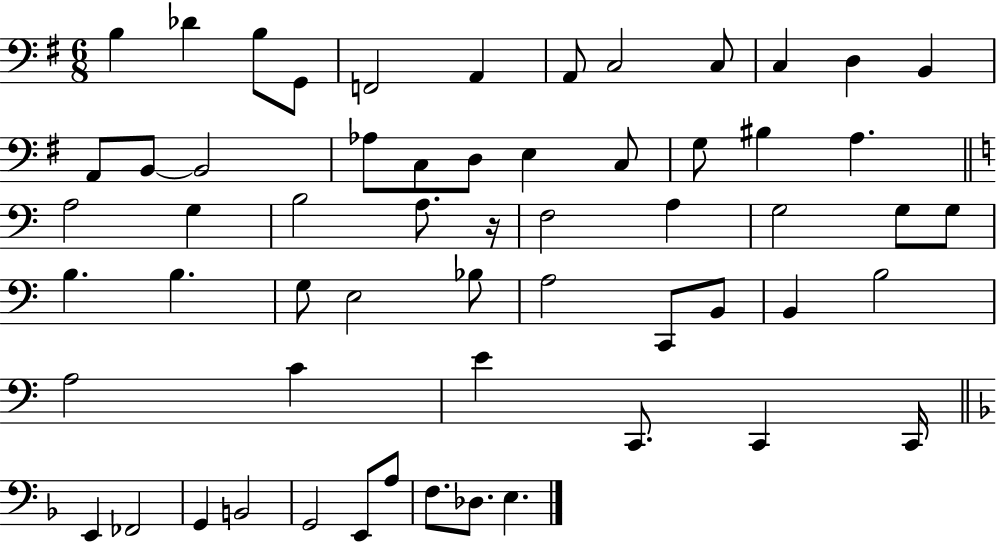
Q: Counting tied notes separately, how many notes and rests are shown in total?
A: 59